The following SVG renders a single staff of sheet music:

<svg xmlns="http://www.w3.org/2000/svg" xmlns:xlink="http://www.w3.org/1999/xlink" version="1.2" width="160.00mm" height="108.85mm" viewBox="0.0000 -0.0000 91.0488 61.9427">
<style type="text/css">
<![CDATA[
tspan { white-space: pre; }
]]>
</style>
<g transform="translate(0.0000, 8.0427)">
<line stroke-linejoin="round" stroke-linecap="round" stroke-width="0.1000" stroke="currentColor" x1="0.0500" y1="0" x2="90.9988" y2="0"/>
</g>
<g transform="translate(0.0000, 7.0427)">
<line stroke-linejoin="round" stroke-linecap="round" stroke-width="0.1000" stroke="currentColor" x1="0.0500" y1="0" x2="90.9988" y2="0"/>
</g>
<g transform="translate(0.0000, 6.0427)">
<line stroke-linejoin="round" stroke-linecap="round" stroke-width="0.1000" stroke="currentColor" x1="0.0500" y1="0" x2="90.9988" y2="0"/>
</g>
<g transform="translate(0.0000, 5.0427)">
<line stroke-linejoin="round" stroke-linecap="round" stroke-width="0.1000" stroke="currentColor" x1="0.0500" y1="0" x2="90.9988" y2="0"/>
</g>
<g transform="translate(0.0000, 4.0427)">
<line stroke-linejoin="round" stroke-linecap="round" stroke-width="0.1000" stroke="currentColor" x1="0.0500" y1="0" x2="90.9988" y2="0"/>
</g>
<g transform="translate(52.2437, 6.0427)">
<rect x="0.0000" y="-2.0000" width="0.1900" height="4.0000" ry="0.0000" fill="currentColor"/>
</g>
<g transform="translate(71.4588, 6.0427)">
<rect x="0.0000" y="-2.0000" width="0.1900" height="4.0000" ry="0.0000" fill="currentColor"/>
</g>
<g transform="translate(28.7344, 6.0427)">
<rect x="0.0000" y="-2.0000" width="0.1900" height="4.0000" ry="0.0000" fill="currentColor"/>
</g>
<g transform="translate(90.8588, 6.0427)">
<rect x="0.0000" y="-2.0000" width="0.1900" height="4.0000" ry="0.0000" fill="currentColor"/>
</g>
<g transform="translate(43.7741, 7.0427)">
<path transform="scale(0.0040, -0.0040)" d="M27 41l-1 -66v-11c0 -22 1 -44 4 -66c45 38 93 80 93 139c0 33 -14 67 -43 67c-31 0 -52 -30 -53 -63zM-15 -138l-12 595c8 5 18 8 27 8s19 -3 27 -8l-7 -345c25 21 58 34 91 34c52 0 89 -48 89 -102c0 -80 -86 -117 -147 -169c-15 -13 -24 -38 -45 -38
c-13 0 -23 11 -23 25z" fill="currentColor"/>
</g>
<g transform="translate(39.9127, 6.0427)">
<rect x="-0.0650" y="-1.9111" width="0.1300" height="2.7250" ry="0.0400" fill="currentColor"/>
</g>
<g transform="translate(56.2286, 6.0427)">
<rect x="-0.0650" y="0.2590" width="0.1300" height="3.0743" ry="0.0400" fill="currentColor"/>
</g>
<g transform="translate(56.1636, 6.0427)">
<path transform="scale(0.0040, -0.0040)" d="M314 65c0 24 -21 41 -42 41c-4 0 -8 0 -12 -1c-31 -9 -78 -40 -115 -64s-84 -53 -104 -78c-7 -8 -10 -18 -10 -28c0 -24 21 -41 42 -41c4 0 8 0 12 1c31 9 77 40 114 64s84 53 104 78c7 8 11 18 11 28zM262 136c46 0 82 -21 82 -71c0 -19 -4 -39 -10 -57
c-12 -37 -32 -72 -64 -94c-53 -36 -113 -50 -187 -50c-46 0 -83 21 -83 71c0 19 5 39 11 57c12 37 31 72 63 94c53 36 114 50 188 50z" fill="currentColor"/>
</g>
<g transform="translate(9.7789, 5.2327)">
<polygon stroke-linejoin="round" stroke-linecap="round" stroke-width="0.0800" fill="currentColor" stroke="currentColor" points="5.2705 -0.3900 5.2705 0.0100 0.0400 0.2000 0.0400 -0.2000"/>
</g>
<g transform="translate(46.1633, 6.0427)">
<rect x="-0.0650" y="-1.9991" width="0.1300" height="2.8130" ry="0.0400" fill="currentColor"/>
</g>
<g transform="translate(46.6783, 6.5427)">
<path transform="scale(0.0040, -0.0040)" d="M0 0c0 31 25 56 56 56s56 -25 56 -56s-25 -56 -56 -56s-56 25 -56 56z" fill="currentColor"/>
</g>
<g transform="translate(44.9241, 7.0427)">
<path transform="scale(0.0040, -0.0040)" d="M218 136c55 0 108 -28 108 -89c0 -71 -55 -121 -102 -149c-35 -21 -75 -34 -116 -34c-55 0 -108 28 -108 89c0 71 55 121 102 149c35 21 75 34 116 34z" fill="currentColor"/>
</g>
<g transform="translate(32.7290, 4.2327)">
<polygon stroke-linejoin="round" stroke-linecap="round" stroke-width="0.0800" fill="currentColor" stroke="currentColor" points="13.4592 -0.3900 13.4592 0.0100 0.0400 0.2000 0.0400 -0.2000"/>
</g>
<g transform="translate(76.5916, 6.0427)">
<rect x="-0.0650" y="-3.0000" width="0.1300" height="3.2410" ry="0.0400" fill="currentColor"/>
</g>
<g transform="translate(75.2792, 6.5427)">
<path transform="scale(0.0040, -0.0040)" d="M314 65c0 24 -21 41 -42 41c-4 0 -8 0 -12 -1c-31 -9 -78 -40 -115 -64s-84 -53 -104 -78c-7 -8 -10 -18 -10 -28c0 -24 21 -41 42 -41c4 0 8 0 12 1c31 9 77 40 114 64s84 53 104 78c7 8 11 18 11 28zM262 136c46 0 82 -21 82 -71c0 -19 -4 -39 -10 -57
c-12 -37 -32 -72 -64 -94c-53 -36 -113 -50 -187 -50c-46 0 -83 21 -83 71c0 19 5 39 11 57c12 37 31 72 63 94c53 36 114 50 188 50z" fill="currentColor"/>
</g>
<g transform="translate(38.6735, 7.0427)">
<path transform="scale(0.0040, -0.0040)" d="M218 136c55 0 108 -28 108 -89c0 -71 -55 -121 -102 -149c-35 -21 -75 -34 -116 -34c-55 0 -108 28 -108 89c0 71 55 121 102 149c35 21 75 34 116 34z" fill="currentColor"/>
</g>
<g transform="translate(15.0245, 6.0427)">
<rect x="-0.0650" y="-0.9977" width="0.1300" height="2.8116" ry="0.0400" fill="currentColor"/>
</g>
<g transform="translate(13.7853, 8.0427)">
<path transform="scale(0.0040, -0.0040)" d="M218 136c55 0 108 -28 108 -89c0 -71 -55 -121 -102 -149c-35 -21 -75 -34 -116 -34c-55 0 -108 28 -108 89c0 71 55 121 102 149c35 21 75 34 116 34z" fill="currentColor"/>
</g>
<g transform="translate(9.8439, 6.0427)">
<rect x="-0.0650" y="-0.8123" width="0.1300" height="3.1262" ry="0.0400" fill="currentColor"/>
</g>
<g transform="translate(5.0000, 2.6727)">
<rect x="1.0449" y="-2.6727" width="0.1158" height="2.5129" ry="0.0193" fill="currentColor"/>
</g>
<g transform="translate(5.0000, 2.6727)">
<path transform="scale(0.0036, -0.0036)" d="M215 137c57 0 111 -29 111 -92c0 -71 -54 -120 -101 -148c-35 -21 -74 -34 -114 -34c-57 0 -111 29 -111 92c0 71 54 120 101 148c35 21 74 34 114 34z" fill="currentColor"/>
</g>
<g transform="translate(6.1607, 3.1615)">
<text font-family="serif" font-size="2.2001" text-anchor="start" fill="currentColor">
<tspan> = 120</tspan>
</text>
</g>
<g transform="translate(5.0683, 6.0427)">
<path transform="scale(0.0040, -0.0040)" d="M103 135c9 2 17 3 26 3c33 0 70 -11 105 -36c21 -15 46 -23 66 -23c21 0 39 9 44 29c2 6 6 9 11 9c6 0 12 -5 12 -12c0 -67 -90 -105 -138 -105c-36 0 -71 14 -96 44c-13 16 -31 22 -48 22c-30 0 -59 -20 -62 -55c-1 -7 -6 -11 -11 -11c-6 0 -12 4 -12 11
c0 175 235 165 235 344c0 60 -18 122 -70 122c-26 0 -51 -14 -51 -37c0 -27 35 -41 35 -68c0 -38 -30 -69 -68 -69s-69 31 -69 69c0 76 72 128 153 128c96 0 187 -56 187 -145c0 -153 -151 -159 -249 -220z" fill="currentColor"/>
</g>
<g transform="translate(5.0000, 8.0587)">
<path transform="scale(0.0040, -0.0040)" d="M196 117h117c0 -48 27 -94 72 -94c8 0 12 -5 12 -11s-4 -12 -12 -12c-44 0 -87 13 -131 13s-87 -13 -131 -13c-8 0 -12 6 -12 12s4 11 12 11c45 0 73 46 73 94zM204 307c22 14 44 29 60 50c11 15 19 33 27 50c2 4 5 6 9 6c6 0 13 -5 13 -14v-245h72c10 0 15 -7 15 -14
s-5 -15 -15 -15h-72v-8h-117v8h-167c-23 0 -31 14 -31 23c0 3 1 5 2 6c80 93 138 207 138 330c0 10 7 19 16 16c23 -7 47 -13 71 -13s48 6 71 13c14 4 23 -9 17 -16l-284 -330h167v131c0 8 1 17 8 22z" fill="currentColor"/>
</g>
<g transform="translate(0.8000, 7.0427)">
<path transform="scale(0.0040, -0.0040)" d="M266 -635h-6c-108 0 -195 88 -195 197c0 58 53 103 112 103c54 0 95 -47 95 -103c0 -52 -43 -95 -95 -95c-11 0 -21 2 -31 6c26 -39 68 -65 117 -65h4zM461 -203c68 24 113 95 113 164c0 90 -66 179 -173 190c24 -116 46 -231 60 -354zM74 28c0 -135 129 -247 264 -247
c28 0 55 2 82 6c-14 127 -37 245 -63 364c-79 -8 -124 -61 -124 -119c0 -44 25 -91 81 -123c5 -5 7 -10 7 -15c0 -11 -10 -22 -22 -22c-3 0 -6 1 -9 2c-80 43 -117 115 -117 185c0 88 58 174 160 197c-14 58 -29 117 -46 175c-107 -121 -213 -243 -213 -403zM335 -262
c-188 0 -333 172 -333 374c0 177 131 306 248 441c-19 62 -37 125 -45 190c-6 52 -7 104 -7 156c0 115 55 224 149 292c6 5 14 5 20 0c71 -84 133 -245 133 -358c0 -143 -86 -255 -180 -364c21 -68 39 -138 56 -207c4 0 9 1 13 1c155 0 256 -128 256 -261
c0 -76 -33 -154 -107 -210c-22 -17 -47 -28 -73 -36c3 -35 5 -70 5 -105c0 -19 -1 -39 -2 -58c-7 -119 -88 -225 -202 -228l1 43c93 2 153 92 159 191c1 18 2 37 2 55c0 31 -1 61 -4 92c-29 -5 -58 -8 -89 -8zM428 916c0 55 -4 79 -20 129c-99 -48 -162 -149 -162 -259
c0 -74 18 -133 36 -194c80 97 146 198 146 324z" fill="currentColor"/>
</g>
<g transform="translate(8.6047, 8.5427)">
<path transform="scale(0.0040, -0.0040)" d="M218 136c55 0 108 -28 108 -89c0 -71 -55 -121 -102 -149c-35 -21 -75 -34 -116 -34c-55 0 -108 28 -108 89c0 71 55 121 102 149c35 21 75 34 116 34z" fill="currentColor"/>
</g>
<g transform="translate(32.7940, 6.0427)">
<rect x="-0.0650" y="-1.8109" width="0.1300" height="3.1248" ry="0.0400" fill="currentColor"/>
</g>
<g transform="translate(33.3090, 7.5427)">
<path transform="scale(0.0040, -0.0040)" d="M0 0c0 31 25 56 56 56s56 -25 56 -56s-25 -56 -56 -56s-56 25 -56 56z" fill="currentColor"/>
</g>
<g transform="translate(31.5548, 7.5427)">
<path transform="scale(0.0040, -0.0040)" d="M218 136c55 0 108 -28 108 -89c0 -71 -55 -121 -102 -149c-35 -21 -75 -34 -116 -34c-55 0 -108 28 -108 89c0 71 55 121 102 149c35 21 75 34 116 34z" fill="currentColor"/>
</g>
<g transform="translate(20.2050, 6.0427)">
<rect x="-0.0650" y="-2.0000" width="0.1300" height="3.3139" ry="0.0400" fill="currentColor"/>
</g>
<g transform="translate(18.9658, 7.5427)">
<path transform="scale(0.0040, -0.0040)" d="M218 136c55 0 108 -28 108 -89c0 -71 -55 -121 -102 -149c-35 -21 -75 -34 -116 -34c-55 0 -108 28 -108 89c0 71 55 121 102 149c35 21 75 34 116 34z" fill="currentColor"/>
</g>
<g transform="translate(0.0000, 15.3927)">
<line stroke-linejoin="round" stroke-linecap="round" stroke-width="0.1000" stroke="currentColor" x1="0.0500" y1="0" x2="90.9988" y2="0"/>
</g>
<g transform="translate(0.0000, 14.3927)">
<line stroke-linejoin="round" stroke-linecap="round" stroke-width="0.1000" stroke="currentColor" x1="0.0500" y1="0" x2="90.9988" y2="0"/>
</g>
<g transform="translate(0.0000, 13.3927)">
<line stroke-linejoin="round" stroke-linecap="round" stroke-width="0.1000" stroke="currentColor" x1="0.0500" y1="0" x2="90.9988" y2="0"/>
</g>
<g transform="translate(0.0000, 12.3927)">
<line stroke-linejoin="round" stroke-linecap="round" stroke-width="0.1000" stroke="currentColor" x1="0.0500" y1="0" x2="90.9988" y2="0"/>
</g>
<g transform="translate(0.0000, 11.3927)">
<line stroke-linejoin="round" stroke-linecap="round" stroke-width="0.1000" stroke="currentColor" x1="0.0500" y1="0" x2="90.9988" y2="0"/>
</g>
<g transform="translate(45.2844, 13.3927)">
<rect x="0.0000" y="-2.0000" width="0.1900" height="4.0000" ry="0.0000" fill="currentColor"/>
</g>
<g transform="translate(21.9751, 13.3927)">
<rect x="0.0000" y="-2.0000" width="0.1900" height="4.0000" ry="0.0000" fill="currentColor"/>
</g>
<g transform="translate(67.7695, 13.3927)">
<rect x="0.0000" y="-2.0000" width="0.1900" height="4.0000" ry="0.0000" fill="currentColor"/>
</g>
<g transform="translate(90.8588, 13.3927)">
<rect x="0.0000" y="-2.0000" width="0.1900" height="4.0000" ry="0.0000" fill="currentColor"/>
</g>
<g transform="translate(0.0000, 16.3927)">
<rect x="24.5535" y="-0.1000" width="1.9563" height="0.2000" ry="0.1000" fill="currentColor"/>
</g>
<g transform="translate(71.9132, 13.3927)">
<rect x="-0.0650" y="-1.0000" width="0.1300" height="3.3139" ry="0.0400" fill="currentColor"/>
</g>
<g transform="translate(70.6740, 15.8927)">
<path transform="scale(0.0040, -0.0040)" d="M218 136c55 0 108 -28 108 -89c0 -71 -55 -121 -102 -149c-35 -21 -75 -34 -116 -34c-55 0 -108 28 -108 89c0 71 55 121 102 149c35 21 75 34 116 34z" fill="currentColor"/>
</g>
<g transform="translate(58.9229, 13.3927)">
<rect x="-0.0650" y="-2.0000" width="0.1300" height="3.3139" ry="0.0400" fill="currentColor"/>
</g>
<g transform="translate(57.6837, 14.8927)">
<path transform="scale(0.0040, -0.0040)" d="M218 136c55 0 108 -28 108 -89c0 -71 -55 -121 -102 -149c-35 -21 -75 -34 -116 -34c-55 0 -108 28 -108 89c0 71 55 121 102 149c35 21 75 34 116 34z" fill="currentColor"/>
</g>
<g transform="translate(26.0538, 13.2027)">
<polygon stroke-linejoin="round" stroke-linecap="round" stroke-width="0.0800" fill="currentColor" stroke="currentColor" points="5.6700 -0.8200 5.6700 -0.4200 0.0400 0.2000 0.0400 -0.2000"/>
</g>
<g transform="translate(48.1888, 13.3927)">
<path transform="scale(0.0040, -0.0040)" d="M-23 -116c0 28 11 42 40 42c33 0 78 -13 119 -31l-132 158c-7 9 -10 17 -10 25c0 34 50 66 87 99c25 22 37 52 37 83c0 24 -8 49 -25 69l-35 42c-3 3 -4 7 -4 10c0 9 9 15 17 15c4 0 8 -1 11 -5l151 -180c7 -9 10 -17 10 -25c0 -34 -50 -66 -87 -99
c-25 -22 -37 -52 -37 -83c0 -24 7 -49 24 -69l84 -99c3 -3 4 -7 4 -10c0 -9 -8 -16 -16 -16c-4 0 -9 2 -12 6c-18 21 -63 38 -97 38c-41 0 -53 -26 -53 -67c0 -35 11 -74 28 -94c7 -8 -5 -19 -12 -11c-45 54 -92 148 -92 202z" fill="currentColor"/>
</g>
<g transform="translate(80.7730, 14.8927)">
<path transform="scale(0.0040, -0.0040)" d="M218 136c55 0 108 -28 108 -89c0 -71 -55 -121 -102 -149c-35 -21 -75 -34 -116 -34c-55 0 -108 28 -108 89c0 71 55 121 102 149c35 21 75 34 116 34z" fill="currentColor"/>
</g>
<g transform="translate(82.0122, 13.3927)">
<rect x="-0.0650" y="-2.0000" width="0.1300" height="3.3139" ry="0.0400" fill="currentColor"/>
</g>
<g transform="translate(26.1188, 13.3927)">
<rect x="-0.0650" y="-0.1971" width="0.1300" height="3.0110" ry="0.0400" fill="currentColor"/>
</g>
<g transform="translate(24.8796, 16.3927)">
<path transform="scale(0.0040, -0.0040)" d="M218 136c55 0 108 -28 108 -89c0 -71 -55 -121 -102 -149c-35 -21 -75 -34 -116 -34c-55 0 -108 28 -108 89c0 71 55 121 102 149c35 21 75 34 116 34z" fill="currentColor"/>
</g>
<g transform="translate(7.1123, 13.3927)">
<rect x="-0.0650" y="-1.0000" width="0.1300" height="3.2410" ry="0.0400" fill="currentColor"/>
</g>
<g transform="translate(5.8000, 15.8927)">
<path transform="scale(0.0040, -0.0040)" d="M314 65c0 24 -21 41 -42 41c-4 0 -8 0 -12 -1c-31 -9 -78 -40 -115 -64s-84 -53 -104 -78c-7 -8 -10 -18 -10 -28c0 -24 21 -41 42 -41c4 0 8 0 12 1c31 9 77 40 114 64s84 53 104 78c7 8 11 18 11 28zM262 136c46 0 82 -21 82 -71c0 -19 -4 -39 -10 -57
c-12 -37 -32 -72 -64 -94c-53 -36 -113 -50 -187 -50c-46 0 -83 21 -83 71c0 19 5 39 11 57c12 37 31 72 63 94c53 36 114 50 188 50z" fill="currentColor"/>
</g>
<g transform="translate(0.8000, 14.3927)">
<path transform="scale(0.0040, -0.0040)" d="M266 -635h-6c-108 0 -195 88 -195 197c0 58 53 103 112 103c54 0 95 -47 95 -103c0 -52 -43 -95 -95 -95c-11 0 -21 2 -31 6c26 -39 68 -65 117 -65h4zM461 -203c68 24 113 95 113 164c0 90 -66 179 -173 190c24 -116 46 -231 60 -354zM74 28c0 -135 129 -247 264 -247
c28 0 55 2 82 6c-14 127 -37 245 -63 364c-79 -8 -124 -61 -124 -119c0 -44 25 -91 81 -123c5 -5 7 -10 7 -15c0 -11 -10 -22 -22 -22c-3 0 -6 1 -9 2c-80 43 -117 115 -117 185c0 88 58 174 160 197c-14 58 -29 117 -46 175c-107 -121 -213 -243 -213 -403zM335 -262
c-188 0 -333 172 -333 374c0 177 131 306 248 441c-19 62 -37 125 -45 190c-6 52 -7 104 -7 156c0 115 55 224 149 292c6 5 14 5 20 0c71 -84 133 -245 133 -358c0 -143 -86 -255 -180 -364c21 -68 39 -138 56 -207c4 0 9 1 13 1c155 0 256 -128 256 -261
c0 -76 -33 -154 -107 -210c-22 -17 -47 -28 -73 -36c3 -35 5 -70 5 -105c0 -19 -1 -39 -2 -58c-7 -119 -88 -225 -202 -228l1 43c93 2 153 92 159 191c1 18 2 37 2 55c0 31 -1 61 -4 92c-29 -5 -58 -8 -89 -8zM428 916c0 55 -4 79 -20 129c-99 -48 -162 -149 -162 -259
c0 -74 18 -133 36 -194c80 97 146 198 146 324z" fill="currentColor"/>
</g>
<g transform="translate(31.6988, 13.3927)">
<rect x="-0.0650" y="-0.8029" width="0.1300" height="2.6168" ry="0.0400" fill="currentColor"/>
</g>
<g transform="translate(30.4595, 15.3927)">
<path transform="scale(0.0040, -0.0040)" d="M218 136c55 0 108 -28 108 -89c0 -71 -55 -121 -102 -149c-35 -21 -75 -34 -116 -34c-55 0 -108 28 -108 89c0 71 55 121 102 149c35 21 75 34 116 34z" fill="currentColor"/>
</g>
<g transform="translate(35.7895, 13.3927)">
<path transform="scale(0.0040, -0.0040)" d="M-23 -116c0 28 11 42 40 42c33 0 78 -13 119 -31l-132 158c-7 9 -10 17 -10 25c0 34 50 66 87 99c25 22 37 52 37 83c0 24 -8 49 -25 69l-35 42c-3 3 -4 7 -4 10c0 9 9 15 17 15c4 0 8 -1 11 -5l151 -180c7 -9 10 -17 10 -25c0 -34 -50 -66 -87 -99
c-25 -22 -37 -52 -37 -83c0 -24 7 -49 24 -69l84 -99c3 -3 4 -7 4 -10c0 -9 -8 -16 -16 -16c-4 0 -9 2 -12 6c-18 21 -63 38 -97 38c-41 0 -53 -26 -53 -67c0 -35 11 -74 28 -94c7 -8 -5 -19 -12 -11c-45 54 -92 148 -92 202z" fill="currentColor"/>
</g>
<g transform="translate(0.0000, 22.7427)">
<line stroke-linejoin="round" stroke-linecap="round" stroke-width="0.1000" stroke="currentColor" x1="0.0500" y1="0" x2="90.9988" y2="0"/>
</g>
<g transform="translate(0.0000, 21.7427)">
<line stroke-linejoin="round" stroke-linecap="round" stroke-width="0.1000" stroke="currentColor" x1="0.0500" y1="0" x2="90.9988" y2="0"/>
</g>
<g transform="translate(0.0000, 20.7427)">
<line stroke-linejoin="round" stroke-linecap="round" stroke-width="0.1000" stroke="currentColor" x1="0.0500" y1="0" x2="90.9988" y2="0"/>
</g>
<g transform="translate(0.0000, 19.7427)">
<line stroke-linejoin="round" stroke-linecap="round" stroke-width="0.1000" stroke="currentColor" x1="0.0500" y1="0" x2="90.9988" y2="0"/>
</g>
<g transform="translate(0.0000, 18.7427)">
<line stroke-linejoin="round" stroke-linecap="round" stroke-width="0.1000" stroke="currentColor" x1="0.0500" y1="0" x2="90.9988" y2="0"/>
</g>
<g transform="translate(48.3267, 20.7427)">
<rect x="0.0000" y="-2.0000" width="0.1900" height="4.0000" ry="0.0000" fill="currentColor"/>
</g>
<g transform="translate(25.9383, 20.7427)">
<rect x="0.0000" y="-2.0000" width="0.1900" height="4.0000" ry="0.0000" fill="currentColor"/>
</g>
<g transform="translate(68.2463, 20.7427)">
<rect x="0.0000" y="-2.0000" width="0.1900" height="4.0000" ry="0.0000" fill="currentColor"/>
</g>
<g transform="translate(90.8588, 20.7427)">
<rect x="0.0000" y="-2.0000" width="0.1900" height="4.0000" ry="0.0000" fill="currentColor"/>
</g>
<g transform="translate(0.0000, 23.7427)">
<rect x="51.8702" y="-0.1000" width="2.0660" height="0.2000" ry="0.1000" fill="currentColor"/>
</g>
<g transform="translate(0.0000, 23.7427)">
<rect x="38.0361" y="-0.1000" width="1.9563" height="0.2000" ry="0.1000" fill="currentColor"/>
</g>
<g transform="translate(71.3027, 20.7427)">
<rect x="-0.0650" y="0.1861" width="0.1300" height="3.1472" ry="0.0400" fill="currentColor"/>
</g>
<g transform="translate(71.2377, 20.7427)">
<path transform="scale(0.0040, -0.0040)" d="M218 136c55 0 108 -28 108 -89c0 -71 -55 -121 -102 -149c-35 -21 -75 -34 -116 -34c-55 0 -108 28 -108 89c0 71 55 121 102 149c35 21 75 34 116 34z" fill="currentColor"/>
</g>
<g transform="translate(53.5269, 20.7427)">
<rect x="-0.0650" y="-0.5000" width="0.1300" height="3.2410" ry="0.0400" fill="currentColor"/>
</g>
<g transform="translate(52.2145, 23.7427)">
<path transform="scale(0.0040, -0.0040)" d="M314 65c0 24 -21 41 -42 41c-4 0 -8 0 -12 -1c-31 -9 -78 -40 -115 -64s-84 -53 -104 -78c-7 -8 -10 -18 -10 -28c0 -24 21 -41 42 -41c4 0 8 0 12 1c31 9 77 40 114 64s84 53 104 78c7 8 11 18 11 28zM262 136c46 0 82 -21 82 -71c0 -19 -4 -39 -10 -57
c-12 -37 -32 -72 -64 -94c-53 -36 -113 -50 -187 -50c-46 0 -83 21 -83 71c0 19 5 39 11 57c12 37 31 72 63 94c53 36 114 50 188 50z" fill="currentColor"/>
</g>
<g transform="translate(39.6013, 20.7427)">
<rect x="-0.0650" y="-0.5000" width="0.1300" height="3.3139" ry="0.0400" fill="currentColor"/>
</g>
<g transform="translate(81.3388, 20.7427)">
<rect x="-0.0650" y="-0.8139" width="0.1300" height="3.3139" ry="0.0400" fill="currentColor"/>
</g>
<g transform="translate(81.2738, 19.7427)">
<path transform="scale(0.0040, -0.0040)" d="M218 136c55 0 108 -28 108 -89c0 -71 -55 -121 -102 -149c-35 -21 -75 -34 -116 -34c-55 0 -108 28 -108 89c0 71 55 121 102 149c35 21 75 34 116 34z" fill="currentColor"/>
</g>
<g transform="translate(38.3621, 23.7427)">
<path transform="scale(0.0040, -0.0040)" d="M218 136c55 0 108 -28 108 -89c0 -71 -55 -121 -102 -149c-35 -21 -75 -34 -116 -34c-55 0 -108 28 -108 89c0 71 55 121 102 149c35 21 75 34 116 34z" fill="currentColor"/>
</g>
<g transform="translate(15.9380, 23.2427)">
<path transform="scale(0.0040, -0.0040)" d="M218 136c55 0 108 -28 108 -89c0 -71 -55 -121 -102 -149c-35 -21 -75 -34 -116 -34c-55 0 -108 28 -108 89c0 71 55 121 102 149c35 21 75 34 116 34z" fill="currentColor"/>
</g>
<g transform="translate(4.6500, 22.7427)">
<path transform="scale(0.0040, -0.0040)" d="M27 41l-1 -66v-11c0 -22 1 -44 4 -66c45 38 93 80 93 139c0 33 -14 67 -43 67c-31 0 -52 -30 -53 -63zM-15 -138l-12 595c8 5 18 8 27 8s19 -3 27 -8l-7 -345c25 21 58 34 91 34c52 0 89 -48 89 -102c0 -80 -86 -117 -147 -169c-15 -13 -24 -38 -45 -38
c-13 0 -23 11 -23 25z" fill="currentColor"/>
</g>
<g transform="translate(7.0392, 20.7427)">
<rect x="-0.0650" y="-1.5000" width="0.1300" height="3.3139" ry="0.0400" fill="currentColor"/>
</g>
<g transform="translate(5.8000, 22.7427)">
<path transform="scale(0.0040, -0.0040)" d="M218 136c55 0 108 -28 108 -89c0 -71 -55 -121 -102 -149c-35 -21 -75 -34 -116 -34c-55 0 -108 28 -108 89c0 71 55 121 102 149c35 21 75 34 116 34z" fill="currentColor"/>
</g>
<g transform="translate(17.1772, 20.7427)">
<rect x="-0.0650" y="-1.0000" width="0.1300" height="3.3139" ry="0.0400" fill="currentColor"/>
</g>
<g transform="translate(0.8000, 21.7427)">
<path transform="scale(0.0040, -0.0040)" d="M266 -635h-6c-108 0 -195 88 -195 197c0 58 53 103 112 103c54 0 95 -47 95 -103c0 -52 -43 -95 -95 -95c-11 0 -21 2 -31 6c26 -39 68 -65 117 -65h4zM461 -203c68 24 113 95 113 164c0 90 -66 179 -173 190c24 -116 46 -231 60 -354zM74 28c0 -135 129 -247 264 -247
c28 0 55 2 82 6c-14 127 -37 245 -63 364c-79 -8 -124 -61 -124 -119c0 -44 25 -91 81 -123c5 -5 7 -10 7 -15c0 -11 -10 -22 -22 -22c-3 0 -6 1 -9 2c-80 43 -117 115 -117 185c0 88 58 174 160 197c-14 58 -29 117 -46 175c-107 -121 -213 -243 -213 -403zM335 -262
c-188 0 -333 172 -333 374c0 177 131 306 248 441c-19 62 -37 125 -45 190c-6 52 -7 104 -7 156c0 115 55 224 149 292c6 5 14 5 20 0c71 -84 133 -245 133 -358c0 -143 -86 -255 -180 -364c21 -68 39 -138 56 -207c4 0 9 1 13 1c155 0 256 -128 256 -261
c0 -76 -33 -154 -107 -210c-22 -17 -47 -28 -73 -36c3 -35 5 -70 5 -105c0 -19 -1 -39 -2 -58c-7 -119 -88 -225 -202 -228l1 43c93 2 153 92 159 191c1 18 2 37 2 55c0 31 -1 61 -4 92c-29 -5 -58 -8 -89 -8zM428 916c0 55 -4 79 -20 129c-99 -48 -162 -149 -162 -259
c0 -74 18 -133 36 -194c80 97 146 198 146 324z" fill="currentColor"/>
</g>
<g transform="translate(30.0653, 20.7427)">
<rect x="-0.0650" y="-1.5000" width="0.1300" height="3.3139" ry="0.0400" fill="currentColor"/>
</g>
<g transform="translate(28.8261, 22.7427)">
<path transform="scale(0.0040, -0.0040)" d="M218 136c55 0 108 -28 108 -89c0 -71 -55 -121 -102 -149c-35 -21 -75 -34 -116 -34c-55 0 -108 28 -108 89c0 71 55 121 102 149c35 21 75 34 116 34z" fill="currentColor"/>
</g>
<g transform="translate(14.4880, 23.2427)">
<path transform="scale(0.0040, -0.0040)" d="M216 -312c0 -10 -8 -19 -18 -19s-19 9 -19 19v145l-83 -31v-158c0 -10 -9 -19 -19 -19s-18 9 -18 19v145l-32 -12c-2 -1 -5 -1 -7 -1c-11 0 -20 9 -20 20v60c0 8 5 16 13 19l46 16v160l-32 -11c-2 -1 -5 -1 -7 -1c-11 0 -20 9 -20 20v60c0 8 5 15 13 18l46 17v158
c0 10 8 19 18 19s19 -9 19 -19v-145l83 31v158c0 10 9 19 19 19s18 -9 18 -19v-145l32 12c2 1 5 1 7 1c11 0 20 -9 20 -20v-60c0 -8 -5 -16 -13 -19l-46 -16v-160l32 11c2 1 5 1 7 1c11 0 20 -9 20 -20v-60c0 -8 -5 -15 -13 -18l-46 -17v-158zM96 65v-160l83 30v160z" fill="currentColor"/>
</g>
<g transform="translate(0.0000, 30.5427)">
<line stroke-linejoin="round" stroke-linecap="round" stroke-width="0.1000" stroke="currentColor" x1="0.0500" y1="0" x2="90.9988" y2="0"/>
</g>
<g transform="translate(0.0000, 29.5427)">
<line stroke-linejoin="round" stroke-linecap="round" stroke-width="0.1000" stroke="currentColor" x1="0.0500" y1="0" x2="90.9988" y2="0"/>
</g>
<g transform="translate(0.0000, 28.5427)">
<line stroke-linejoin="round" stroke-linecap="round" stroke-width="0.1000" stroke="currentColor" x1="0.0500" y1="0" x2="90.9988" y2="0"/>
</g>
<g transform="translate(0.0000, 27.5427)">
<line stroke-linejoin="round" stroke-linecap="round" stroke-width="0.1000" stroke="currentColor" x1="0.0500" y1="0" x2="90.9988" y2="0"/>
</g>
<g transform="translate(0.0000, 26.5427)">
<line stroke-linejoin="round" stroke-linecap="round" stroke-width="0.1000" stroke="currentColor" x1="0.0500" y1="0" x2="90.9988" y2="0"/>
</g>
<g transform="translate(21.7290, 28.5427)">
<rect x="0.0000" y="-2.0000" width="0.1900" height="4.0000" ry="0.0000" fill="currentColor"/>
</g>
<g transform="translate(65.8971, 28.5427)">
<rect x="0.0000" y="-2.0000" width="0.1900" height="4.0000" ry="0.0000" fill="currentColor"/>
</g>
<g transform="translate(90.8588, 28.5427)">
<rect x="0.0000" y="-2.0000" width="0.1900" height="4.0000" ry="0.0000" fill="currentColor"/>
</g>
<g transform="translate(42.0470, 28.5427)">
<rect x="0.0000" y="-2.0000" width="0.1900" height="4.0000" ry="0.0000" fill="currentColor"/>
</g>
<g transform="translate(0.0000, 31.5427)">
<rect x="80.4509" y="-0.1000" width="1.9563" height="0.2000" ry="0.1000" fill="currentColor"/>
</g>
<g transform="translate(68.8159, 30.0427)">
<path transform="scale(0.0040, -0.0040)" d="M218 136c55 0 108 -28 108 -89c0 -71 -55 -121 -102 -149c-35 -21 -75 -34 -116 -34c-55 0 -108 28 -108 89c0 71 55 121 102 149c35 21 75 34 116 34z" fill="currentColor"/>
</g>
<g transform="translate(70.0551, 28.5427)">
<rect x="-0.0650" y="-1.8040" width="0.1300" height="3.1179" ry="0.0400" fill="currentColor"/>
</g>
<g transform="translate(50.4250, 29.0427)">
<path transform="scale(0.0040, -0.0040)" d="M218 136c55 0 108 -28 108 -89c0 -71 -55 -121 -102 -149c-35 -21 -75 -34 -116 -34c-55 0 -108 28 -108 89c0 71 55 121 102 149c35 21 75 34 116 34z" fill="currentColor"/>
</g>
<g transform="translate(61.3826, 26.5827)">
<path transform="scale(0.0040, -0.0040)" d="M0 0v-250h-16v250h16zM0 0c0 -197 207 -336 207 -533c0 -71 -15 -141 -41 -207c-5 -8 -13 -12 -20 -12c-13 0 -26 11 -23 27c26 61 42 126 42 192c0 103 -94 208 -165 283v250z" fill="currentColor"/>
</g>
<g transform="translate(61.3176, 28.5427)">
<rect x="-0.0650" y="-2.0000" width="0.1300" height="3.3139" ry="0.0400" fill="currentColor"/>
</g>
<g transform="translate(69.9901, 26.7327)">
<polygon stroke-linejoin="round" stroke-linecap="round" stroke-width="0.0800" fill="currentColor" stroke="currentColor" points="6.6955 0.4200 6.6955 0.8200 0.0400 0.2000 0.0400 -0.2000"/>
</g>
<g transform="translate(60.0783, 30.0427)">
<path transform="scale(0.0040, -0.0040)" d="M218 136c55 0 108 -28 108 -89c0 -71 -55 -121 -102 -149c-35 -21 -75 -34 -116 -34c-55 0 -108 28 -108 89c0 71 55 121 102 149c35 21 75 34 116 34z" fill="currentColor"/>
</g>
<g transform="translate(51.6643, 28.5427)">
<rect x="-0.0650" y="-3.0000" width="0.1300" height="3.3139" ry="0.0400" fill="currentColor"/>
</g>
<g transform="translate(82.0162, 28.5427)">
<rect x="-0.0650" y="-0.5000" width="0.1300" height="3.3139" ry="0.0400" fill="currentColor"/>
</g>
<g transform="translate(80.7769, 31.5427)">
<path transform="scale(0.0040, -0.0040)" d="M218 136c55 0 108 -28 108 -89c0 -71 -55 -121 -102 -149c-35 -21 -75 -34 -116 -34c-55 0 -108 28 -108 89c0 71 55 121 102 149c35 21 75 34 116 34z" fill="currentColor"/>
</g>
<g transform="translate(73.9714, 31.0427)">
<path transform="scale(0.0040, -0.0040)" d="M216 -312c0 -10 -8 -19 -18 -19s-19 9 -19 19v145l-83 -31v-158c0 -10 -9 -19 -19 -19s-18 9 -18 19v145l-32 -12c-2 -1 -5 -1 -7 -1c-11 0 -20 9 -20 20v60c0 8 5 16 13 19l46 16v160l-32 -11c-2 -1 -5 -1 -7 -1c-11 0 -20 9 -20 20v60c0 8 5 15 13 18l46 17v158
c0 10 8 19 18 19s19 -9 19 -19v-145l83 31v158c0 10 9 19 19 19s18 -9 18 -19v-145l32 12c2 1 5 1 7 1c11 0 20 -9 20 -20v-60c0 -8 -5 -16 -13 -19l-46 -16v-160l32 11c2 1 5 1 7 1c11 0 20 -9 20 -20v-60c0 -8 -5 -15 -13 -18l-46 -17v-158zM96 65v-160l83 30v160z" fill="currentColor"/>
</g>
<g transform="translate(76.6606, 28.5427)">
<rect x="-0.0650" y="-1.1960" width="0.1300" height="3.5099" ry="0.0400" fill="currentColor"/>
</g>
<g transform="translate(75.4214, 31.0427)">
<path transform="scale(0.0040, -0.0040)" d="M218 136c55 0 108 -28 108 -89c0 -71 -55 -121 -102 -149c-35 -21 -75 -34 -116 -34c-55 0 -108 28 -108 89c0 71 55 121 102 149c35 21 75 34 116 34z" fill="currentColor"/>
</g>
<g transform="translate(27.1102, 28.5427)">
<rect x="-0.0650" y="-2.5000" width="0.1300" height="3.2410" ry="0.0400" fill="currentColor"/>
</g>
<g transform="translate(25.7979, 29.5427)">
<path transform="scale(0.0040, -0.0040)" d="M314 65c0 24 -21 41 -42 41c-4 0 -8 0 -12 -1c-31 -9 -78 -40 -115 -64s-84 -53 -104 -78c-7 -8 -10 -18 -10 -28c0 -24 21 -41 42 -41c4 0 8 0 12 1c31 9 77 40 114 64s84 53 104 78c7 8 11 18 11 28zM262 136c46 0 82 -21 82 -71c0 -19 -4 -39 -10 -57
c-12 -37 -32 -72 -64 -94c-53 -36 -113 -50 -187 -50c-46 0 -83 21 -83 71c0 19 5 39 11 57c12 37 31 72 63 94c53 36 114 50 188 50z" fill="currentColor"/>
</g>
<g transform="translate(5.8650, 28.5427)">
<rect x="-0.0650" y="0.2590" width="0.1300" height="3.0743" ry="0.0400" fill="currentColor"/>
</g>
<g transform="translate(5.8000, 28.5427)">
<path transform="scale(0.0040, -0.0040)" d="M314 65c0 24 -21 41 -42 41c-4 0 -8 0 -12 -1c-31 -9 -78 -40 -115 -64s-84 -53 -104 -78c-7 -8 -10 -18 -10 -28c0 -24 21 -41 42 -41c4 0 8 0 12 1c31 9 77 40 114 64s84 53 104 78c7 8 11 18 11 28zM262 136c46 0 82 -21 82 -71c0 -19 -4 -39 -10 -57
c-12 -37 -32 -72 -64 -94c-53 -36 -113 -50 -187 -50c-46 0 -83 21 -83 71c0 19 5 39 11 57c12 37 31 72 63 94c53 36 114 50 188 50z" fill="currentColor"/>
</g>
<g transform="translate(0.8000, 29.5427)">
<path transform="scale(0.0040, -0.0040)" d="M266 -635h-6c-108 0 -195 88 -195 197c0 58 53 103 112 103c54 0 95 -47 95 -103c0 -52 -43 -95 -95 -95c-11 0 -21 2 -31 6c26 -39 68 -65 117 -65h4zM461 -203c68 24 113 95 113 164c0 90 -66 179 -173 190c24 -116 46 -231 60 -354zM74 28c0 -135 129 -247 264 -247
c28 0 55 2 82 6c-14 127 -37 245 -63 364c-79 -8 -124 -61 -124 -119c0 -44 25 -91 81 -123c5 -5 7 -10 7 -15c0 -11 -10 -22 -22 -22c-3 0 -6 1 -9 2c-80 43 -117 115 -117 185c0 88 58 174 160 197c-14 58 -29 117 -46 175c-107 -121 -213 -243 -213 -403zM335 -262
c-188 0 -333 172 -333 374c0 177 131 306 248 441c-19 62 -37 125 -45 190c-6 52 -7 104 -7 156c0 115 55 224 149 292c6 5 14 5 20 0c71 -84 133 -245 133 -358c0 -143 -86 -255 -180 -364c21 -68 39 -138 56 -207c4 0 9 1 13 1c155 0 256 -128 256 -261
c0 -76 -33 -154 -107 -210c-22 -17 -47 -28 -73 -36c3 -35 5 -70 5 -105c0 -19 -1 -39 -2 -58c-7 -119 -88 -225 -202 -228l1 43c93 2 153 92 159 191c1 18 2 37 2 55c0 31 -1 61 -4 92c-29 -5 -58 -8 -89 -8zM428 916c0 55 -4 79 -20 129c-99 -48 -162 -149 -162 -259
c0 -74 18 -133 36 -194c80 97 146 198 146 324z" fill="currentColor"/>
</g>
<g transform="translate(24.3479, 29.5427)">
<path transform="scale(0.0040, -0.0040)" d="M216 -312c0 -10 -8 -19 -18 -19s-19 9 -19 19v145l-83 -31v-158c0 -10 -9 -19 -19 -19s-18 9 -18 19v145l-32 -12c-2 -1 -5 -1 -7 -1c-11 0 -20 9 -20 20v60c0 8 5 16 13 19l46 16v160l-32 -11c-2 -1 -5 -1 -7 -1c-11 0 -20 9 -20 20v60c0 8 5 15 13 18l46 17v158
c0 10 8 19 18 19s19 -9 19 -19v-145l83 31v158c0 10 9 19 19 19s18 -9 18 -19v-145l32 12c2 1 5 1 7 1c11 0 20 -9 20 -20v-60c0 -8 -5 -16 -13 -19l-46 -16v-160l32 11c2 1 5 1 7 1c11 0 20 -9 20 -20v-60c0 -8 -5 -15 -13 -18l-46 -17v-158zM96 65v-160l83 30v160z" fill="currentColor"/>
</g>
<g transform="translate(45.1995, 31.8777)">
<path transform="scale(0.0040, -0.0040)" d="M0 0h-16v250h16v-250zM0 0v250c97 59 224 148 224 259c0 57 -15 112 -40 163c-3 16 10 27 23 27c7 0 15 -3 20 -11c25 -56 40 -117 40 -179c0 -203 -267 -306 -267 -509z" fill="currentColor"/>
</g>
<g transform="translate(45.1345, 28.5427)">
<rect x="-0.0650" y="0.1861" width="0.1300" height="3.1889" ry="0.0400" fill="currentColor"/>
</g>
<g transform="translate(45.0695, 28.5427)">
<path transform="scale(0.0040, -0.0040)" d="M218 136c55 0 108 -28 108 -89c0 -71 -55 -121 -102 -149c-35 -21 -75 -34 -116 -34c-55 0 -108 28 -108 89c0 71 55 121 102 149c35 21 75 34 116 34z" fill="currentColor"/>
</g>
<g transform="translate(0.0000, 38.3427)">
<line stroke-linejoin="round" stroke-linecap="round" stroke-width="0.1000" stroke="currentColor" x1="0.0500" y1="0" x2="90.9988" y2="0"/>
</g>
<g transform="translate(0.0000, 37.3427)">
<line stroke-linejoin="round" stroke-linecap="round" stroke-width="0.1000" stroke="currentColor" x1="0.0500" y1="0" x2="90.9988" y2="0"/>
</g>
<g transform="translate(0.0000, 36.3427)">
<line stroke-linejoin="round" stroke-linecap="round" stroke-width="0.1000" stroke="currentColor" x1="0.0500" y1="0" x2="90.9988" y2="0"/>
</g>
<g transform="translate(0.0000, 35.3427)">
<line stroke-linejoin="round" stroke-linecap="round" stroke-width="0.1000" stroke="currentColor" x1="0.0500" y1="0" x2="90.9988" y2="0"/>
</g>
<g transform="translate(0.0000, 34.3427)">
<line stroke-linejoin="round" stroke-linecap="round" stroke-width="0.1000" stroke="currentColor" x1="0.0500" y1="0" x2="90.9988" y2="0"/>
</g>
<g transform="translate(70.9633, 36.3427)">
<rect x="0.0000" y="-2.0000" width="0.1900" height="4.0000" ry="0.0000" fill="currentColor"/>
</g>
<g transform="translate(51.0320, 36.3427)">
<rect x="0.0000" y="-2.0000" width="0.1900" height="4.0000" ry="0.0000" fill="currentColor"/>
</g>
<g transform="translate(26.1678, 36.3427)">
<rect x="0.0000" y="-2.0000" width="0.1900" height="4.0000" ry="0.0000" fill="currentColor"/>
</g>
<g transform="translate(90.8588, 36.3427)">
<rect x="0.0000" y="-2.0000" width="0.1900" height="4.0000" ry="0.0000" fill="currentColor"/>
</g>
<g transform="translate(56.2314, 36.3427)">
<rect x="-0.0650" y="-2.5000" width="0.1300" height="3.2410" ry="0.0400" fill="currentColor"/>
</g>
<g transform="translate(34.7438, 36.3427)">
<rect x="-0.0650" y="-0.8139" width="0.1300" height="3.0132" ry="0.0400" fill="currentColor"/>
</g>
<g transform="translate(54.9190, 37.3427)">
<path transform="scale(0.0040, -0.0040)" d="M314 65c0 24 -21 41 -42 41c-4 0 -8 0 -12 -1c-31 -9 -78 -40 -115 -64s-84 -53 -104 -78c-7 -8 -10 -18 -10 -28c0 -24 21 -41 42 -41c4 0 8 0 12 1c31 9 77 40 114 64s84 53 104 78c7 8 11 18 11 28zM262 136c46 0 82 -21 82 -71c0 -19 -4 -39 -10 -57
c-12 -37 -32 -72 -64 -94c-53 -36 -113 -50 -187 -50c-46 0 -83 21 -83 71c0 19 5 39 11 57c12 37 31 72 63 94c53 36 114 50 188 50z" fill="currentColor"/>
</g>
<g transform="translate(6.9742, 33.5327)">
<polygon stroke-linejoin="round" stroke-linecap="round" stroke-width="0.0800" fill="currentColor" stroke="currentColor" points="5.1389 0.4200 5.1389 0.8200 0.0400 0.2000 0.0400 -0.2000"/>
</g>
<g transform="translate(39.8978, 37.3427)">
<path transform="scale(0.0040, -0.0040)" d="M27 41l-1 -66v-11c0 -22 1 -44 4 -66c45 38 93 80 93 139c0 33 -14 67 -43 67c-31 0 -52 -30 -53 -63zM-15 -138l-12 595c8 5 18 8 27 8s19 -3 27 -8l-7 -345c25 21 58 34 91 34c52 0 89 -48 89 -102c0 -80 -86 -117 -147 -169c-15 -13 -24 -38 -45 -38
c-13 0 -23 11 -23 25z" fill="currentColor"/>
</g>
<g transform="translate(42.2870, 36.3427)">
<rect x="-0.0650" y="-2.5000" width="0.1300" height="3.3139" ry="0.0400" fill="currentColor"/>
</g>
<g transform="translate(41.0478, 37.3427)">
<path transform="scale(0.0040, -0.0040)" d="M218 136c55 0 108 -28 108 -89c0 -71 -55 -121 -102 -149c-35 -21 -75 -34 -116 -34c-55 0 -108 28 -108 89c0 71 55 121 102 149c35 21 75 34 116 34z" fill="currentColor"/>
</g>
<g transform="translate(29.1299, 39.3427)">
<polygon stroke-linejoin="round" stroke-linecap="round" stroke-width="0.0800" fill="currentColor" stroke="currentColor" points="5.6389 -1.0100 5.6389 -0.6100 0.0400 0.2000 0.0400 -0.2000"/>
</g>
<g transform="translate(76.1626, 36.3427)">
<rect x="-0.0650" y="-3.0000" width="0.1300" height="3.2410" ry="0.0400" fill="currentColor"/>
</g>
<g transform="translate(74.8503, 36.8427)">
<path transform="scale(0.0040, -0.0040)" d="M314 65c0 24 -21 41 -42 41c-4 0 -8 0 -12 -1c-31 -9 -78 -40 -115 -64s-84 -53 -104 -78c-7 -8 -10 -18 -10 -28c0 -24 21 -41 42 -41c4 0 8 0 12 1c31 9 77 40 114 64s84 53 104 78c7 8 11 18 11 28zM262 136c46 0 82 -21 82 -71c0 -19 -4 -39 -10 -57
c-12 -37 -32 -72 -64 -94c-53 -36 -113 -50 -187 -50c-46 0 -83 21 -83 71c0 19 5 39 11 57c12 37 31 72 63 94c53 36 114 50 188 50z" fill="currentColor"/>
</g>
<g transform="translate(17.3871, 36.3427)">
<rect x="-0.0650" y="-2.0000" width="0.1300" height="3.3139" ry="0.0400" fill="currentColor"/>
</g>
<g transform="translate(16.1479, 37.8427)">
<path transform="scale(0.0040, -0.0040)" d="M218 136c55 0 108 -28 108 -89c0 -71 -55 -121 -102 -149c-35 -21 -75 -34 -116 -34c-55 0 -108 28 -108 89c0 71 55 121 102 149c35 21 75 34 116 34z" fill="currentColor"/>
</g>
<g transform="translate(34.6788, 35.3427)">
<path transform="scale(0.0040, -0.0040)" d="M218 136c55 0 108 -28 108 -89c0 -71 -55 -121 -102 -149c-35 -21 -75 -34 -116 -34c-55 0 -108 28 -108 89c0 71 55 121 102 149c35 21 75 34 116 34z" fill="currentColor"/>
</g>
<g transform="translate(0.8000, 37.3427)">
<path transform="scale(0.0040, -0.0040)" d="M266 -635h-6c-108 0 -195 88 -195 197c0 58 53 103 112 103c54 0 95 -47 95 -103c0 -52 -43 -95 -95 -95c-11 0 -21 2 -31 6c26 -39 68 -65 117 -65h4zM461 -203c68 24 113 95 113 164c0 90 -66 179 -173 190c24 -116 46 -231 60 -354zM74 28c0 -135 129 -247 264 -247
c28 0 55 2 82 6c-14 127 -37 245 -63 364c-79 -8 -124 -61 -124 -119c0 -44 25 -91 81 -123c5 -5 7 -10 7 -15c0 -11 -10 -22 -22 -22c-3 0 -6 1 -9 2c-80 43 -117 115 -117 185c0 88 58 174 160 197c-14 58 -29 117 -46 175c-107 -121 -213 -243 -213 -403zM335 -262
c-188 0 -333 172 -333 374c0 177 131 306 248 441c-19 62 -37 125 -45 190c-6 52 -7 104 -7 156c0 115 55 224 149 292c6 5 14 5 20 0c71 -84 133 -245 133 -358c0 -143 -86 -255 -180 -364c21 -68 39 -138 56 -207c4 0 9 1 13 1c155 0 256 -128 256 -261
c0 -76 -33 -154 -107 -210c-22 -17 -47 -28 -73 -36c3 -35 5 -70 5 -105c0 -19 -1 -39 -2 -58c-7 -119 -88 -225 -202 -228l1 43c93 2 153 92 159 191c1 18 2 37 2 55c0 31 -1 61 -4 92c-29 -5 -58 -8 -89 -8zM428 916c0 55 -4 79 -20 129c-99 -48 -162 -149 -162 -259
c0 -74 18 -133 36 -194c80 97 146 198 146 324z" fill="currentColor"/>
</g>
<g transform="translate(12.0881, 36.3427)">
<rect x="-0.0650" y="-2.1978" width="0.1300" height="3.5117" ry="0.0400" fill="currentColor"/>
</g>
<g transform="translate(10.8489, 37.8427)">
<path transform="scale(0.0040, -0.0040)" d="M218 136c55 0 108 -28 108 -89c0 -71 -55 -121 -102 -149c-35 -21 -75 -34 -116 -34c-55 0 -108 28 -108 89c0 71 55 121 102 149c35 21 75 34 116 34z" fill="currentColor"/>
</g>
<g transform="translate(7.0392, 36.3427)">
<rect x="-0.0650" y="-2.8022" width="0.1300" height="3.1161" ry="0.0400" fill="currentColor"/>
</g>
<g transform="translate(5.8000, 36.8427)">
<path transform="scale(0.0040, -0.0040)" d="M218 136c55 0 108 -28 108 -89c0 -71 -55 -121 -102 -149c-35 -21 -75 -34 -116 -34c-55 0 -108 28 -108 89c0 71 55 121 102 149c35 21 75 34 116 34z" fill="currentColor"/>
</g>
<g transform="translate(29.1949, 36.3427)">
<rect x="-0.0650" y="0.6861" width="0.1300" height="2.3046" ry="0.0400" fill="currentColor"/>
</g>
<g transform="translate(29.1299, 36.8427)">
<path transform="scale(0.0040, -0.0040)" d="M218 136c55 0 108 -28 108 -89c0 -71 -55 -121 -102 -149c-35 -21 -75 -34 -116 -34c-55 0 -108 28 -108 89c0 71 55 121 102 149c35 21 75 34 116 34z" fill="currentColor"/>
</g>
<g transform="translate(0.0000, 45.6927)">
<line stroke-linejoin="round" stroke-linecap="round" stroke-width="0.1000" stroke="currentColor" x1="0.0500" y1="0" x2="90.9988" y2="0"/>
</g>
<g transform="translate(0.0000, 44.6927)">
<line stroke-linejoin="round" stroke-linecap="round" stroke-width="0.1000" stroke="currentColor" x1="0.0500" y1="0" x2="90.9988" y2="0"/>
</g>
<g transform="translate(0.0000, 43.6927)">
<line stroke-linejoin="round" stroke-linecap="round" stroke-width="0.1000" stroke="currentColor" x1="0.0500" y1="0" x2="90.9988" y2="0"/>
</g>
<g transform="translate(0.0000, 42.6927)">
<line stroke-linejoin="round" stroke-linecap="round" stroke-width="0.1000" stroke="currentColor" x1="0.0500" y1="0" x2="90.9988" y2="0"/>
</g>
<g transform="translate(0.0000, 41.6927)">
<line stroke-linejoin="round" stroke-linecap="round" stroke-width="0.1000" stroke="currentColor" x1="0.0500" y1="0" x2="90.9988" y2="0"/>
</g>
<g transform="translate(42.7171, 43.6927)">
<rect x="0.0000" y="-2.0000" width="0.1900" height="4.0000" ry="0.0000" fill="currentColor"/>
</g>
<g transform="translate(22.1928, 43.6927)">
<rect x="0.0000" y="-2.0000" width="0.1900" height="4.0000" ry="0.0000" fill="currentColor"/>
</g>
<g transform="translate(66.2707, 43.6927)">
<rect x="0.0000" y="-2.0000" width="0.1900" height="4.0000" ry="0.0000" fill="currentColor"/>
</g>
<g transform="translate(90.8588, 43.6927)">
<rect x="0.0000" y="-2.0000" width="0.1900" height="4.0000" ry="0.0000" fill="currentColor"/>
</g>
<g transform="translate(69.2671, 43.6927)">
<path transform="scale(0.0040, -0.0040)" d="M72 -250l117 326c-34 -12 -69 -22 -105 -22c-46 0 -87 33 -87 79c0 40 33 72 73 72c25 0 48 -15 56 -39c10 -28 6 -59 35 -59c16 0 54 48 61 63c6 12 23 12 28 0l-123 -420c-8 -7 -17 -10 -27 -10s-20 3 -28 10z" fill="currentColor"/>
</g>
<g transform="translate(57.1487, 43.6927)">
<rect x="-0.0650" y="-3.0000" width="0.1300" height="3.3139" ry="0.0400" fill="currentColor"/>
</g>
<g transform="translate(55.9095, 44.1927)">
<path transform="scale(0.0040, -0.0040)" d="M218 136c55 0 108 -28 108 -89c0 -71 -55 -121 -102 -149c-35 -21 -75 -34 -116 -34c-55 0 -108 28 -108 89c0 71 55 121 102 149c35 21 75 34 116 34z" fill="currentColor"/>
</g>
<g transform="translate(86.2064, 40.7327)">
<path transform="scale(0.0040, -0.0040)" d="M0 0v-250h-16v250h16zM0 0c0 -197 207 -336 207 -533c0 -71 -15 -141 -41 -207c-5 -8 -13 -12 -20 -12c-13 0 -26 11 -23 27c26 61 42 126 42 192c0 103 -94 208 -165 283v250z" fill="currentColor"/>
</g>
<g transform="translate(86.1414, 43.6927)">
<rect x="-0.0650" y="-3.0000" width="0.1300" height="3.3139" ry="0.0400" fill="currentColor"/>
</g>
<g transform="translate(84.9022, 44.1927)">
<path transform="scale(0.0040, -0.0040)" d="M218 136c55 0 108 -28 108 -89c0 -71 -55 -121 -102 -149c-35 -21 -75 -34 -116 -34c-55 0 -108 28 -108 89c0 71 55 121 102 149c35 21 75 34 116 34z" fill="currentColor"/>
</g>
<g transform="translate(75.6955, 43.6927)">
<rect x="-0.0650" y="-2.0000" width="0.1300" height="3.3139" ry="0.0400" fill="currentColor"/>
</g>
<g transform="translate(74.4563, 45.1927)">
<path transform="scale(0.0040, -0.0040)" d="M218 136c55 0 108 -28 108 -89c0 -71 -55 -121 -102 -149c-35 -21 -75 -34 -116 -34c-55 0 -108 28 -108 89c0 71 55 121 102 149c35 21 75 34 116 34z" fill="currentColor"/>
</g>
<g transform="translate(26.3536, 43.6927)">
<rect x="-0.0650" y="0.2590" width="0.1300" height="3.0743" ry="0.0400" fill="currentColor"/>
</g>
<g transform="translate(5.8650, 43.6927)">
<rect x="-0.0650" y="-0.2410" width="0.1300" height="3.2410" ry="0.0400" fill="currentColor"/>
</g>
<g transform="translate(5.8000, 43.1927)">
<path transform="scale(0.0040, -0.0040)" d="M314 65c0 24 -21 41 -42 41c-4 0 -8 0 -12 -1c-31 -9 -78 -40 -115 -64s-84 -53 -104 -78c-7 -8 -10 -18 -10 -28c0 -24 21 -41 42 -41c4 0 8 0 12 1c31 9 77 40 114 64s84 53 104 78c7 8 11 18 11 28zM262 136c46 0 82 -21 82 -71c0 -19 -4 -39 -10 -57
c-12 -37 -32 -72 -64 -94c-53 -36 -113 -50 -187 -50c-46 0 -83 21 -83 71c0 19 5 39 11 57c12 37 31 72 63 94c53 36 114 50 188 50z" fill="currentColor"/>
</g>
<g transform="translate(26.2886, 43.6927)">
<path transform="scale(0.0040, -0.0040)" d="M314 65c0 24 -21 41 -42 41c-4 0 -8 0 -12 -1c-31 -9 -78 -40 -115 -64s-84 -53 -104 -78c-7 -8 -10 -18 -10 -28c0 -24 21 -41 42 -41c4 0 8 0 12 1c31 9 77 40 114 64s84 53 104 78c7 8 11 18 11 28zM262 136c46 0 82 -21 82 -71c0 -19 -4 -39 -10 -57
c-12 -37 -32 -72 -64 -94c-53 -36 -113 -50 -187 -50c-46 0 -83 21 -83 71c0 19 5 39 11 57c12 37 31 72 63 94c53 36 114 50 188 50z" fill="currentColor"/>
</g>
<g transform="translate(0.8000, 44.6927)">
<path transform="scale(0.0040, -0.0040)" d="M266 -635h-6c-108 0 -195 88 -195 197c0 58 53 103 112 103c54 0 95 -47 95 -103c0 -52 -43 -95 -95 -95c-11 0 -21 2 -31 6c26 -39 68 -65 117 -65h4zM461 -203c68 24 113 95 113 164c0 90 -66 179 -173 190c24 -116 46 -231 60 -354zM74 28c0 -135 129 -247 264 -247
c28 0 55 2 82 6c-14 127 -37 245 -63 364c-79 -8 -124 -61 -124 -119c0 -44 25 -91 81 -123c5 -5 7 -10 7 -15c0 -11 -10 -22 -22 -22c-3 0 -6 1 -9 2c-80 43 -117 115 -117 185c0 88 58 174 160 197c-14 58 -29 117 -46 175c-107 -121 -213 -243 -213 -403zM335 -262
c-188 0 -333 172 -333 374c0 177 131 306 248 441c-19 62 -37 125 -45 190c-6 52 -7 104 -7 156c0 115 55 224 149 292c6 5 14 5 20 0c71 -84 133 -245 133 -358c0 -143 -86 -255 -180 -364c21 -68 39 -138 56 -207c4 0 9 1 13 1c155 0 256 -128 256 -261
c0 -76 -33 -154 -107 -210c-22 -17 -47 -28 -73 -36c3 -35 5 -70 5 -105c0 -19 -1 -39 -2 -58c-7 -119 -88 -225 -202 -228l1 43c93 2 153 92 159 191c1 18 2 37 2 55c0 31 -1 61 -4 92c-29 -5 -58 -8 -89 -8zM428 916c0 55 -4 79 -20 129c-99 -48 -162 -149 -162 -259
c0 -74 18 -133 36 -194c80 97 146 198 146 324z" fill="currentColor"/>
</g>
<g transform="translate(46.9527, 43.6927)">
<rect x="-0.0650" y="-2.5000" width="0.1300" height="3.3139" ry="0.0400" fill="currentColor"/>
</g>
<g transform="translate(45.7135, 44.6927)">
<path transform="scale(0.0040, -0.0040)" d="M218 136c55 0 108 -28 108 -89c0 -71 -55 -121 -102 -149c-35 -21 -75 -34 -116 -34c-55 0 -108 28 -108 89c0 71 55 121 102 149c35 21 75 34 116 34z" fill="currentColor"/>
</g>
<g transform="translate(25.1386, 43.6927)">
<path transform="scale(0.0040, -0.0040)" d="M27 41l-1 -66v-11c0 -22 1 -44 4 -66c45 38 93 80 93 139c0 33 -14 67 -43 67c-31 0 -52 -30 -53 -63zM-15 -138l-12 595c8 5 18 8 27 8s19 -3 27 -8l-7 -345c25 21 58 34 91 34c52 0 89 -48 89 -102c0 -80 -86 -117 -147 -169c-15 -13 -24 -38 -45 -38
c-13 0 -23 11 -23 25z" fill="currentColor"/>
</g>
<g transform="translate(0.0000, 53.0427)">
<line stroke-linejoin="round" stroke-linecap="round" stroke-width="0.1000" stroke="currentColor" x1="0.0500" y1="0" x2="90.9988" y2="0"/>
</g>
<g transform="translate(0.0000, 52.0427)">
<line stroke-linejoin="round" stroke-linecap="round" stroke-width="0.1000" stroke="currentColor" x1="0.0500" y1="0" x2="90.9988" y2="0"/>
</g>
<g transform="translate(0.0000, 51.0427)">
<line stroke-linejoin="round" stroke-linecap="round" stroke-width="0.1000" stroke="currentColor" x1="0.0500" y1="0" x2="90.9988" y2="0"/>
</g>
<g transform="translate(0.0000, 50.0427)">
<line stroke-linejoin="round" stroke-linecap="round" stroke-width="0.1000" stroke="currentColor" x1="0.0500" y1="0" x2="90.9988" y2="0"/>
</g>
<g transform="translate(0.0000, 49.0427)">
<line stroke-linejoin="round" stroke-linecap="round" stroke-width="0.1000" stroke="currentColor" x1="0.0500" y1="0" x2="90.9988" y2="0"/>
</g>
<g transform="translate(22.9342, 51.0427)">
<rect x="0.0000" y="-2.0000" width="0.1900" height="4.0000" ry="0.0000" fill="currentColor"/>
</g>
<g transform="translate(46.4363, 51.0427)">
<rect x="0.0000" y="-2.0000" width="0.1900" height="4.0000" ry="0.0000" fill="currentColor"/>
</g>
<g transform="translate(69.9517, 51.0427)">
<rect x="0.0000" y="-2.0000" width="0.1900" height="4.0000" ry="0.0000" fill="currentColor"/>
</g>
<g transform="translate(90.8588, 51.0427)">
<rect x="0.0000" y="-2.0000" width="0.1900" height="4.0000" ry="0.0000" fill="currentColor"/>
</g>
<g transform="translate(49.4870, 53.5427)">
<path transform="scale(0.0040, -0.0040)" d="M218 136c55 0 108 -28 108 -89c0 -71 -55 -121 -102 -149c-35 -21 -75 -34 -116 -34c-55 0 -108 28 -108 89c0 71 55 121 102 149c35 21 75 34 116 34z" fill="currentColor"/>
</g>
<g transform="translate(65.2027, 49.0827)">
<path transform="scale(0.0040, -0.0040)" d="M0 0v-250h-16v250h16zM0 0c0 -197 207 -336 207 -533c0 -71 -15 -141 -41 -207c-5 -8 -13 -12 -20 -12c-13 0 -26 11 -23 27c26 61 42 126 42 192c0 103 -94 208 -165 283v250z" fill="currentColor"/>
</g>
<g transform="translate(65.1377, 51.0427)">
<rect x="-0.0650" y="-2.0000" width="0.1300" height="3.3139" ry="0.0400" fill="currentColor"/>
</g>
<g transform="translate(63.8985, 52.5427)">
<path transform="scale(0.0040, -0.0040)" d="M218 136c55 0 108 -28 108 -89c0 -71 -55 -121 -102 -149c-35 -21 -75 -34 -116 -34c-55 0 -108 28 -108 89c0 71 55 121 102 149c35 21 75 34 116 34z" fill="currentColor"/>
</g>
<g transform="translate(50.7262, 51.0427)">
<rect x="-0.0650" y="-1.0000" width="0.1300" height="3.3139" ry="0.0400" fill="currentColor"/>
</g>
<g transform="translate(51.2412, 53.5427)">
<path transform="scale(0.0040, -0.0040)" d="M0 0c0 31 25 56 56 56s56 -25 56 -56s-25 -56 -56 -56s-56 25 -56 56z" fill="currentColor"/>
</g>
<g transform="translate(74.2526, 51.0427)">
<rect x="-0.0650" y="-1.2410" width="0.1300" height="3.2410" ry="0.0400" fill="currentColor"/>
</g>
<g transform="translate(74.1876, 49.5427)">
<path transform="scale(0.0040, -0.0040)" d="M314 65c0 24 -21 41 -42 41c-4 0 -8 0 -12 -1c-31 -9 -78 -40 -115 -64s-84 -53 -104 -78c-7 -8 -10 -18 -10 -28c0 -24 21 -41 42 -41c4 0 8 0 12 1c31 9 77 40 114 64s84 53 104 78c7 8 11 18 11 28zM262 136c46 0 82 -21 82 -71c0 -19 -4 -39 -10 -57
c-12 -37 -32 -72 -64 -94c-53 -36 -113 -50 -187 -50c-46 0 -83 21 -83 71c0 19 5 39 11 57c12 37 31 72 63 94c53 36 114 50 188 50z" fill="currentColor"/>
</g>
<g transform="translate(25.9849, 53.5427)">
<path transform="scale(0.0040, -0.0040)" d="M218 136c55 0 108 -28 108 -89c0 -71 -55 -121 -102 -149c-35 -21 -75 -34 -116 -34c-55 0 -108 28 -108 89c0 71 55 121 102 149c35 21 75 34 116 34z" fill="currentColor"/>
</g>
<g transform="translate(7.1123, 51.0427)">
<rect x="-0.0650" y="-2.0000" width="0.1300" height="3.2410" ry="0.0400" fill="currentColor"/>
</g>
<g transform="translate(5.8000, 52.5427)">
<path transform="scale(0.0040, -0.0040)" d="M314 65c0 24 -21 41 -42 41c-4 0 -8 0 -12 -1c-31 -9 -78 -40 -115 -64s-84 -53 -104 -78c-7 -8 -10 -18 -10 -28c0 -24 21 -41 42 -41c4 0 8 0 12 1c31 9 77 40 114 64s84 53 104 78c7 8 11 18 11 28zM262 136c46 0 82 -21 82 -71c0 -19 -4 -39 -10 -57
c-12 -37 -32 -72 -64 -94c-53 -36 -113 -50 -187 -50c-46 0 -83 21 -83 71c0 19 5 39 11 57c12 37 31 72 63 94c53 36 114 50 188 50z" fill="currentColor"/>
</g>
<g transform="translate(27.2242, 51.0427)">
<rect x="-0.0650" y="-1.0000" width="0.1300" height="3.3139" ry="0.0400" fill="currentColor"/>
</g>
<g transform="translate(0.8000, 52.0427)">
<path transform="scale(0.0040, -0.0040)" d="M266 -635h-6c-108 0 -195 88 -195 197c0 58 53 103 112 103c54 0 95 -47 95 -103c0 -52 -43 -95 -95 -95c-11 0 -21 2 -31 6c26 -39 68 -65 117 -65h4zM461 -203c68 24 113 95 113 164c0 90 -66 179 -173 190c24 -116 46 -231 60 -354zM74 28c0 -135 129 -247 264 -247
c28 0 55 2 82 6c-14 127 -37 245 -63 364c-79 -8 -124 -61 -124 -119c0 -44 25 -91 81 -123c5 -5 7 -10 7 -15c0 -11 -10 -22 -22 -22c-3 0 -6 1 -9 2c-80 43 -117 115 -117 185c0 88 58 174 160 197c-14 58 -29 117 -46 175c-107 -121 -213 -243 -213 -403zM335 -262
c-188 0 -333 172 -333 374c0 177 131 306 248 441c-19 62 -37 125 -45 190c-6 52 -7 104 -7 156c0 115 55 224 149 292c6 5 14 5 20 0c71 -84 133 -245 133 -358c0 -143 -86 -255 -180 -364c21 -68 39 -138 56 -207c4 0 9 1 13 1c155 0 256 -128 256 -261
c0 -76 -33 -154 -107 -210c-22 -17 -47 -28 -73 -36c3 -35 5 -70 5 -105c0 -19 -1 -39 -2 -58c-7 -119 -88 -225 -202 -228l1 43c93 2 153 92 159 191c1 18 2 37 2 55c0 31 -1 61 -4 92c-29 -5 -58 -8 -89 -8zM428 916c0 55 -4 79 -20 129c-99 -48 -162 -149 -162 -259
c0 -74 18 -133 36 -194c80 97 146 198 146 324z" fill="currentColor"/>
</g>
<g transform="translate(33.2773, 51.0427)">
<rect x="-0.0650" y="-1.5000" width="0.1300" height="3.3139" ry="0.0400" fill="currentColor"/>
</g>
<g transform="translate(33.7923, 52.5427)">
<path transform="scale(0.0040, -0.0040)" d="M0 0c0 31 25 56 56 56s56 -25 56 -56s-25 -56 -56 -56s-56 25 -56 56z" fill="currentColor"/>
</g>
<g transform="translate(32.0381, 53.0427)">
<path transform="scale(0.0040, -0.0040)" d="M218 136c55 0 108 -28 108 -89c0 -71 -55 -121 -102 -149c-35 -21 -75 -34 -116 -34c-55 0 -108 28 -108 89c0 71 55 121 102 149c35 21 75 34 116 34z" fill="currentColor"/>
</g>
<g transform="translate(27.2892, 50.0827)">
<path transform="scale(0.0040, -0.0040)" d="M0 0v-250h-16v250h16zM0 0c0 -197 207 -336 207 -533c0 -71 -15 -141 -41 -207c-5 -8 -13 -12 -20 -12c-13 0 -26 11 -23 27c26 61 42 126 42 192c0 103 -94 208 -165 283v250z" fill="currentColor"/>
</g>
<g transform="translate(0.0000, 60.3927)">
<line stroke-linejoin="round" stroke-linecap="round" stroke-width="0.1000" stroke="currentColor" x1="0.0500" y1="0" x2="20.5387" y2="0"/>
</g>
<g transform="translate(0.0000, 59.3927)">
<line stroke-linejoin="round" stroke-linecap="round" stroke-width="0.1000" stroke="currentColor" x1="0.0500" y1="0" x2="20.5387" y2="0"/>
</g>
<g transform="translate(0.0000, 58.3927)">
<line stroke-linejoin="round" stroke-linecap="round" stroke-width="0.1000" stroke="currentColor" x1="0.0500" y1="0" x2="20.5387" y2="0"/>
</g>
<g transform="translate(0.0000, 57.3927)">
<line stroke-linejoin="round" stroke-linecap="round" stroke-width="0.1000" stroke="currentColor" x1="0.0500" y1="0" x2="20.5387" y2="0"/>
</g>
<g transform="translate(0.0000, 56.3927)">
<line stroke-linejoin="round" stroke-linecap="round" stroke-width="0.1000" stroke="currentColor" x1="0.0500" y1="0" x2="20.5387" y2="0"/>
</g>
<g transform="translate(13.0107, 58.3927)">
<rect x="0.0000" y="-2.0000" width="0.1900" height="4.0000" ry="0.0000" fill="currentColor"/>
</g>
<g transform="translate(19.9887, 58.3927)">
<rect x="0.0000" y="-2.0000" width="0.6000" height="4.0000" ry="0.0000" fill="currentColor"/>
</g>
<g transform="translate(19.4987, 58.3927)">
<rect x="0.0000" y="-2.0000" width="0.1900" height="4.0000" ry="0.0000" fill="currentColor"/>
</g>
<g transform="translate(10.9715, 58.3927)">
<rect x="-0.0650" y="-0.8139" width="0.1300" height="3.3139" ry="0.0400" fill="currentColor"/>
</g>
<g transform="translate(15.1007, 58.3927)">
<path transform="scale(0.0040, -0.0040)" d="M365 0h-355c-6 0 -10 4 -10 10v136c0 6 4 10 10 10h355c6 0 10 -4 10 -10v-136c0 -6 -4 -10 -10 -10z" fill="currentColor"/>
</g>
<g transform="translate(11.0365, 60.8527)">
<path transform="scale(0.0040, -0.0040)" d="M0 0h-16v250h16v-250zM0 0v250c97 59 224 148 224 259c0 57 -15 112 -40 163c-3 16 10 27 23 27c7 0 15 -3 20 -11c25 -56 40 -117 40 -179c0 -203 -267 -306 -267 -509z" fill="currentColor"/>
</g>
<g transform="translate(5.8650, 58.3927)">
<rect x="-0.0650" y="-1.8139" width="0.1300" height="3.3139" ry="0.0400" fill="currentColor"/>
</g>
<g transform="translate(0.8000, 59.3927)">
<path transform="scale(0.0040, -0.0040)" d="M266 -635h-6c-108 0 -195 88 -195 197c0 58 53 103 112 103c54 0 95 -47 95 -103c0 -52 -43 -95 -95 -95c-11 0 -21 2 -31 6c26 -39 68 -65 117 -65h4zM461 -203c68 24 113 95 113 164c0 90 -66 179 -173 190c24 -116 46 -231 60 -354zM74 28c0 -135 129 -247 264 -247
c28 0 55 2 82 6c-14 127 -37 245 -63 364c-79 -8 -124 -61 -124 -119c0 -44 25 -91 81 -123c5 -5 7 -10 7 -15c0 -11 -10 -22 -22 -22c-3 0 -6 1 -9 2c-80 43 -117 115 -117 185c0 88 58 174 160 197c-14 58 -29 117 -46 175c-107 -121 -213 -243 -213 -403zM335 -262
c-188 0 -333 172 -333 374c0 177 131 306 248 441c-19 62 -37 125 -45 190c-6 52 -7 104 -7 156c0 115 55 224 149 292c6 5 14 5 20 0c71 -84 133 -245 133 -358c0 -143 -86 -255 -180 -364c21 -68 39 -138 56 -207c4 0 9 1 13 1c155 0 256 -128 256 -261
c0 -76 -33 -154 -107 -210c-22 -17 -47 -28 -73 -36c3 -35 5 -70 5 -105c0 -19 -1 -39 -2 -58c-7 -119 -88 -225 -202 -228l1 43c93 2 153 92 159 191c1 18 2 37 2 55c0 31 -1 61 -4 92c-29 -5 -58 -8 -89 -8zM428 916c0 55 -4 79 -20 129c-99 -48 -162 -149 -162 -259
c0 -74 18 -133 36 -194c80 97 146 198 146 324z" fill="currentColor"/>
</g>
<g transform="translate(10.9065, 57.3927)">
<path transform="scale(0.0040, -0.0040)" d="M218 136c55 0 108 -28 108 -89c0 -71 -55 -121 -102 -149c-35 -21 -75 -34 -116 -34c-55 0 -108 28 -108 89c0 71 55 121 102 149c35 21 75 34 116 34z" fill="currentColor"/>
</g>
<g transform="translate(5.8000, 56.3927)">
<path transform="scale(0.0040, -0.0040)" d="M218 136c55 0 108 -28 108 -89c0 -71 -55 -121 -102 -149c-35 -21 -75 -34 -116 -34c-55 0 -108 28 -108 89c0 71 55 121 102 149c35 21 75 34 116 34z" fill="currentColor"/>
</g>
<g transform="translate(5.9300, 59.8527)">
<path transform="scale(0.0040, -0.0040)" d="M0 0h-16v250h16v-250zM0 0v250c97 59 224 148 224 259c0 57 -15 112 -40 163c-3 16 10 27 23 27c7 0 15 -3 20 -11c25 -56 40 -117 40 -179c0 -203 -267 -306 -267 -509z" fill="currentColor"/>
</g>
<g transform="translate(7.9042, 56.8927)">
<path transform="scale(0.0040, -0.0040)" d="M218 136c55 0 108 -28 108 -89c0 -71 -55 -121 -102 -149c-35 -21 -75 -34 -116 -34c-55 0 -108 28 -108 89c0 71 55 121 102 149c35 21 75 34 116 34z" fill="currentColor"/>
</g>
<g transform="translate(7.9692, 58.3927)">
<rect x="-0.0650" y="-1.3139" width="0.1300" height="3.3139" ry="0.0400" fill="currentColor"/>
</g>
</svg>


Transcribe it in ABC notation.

X:1
T:
M:2/4
L:1/8
Q:1/4=120
K:C
D E F2 | F3/2 G _G3/2 | B4 | A4 |
D4 | C E z2 | z2 F2 | D2 F2 |
_E2 ^D2 | E2 C2 | C4 | B2 d2 |
B4 | ^G4 | B A2 F | F ^D C2 |
A F F2 | A d _G2 | G4 | A4 |
c4 | _B4 | G2 A2 | z F2 A |
F4 | D E3 | D3 F | e4 |
f e2 d | z4 |]